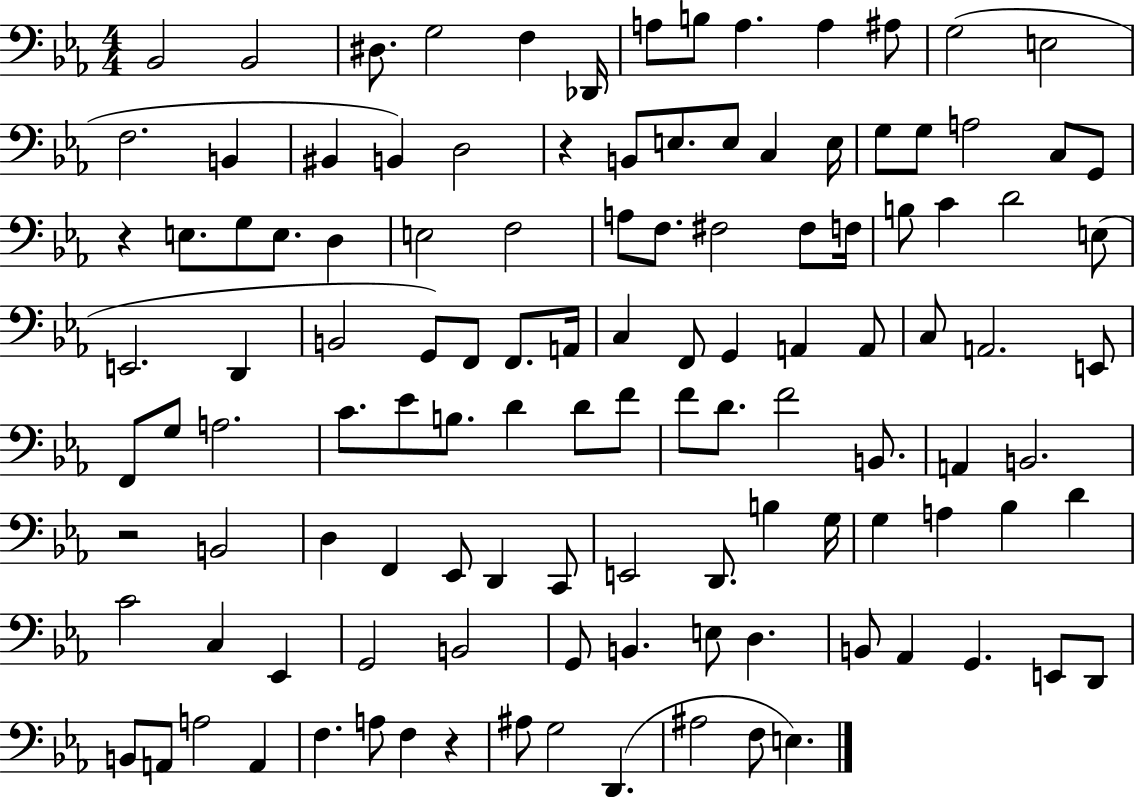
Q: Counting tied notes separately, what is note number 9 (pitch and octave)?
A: A3